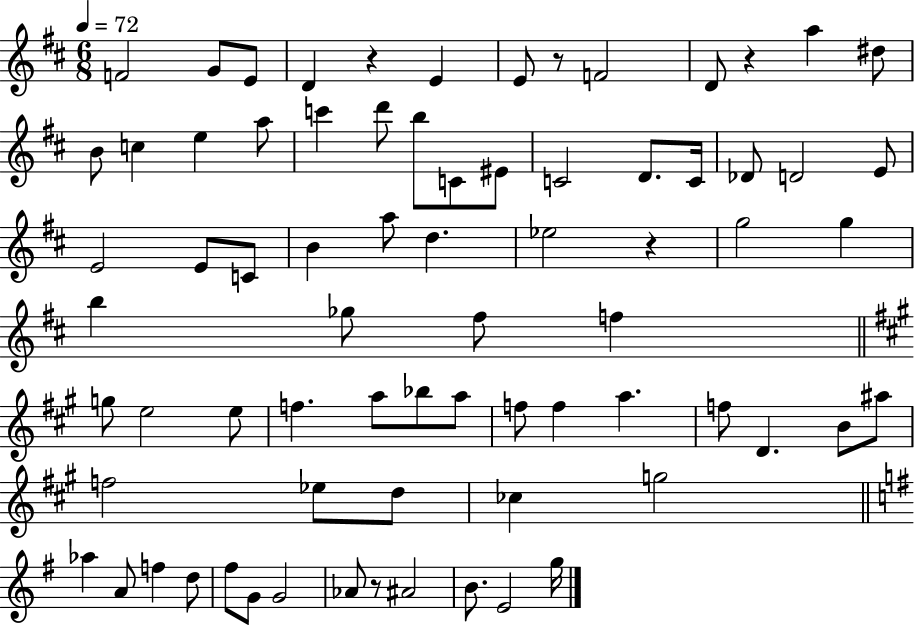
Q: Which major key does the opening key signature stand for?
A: D major